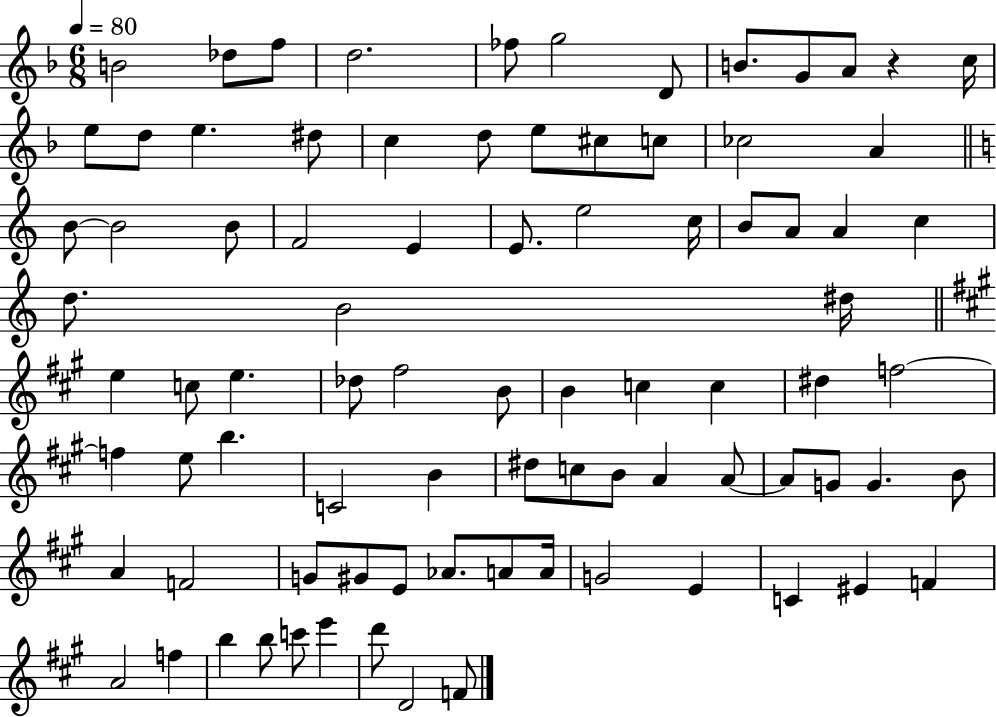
X:1
T:
M:6/8
L:1/8
Q:1/4=80
K:F
=B4 _d f | d6 | _f g4 D | =B3/2 G A z2 c/2 |
e d e3 ^d | c2 d e ^c =c | _c4 A2 ||
K:C
B- B4 B | F4 E2 | E3/2 e4 c/2 | B A A2 c2 |
d3/2 B4 ^d/2 ||
K:A
e2 =c e3 | _d f4 B | B2 =c2 =c2 | ^d2 =f4- |
=f2 e b3 | =C4 B2 | ^d =c B A2 A- | A =G =G3 B |
A2 =F4 | =G ^G E _A3/2 =A =A/2 | =G4 E2 | =C2 ^E2 =F2 |
A4 =f2 | b2 b =c' e'2 | d' D4 =F |]